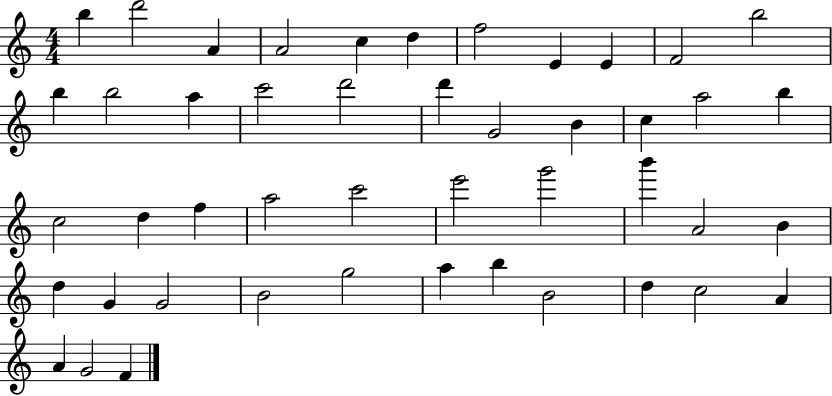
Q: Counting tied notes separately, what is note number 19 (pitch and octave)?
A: B4